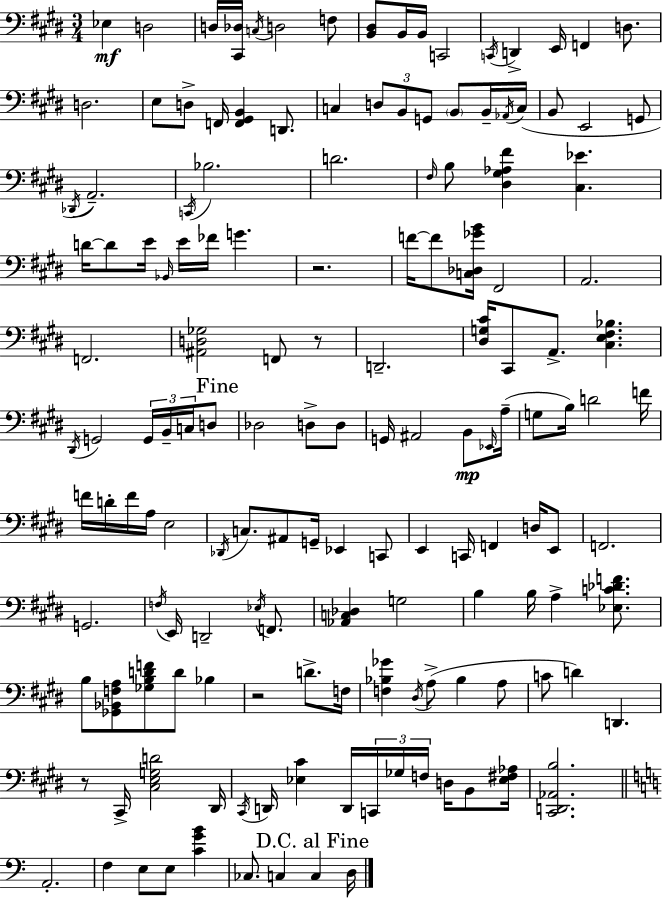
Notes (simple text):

Eb3/q D3/h D3/s [C#2,Db3]/s {C3/s} D3/h F3/e [B2,D#3]/e B2/s B2/s C2/h {C2/s} D2/q E2/s F2/q D3/e. D3/h. E3/e D3/e F2/s [F2,G#2,B2]/q D2/e. C3/q 3(D3/e B2/e G2/e) B2/e B2/s {Ab2/s} C3/s B2/e E2/h G2/e {Db2/s} A2/h. {C2/s} Bb3/h. D4/h. {F#3/s} B3/e [D#3,G#3,Ab3,F#4]/q [C#3,Eb4]/q. D4/s D4/e E4/s {Bb2/s} E4/s Fb4/s G4/q. R/h. F4/s F4/e [C3,Db3,Gb4,B4]/s F#2/h A2/h. F2/h. [A#2,D3,Gb3]/h F2/e R/e D2/h. [D#3,G3,C#4]/s C#2/e A2/e. [C#3,E3,F#3,Bb3]/q. {D#2/s} G2/h 3(G2/s B2/s C3/s) D3/e Db3/h D3/e D3/e G2/s A#2/h B2/e {Eb2/s} A3/s G3/e B3/s D4/h F4/s F4/s D4/s F4/s A3/s E3/h {Db2/s} C3/e. A#2/e G2/s Eb2/q C2/e E2/q C2/s F2/q D3/s E2/e F2/h. G2/h. {F3/s} E2/s D2/h {Eb3/s} F2/e. [Ab2,C3,Db3]/q G3/h B3/q B3/s A3/q [Eb3,C4,Db4,F4]/e. B3/e [Gb2,Bb2,F3,A3]/e [Gb3,B3,D4,F4]/e D4/e Bb3/q R/h D4/e. F3/s [F3,Bb3,Gb4]/q {D#3/s} A3/e Bb3/q A3/e C4/e D4/q D2/q. R/e C#2/s [C#3,E3,G3,D4]/h D#2/s {C#2/s} D2/s [Eb3,C#4]/q D2/s 3(C2/s Gb3/s F3/s) D3/s B2/e [Eb3,F#3,Ab3]/s [C#2,D2,Ab2,B3]/h. A2/h. F3/q E3/e E3/e [C4,G4,B4]/q Cb3/e. C3/q C3/q D3/s